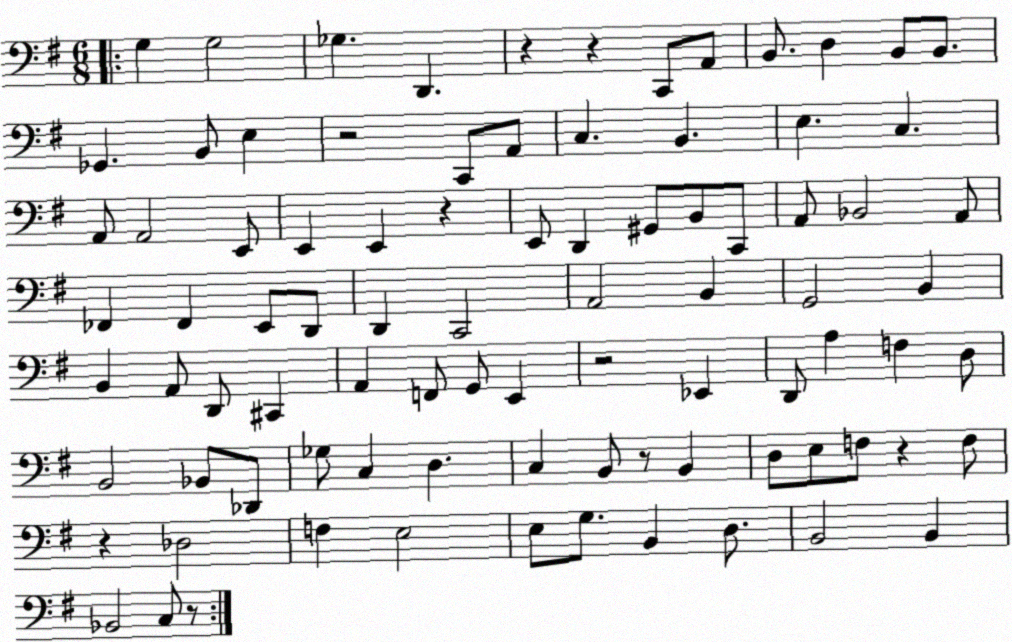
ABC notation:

X:1
T:
M:6/8
L:1/8
K:G clef=bass
|: G,2 G,4 | _G,3 D,,3 | z2 z2 C,, A,, | B,,3/2 D,2 B,, B,,3/2 |
_G,,3 B,, E,2 | z4 C,, A,, | C,3 B,,3 | E,3 C,3 |
A,, A,,4 E,, | E,,2 E,,2 z2 | E,, D,,2 ^G,, B,, C,, | A,, _B,,4 A,, |
_F,,2 _F,,2 E,, D,, | D,,2 C,,4 | A,,4 B,,2 | G,,4 B,,2 |
B,,2 A,, D,, ^C,,2 | A,,2 =F,, G,, E,,2 | z4 _E,,2 | D,, A,2 =F,2 D, |
B,,4 _B,, _D,, | _G, C,2 D,3 | C,2 B,, z B,,2 | D, E, =F, z2 =F, |
z2 _D,4 | =F,2 E,4 | E, G,3/2 B,,2 D,3/2 | B,,4 B,,2 |
_B,,4 C, z :|